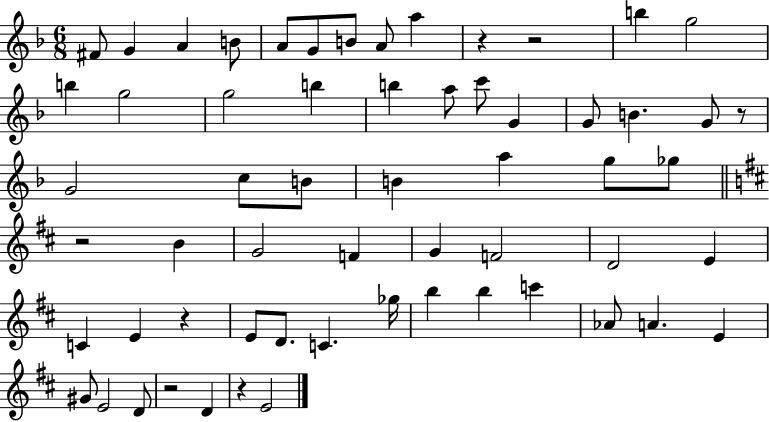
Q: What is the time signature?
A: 6/8